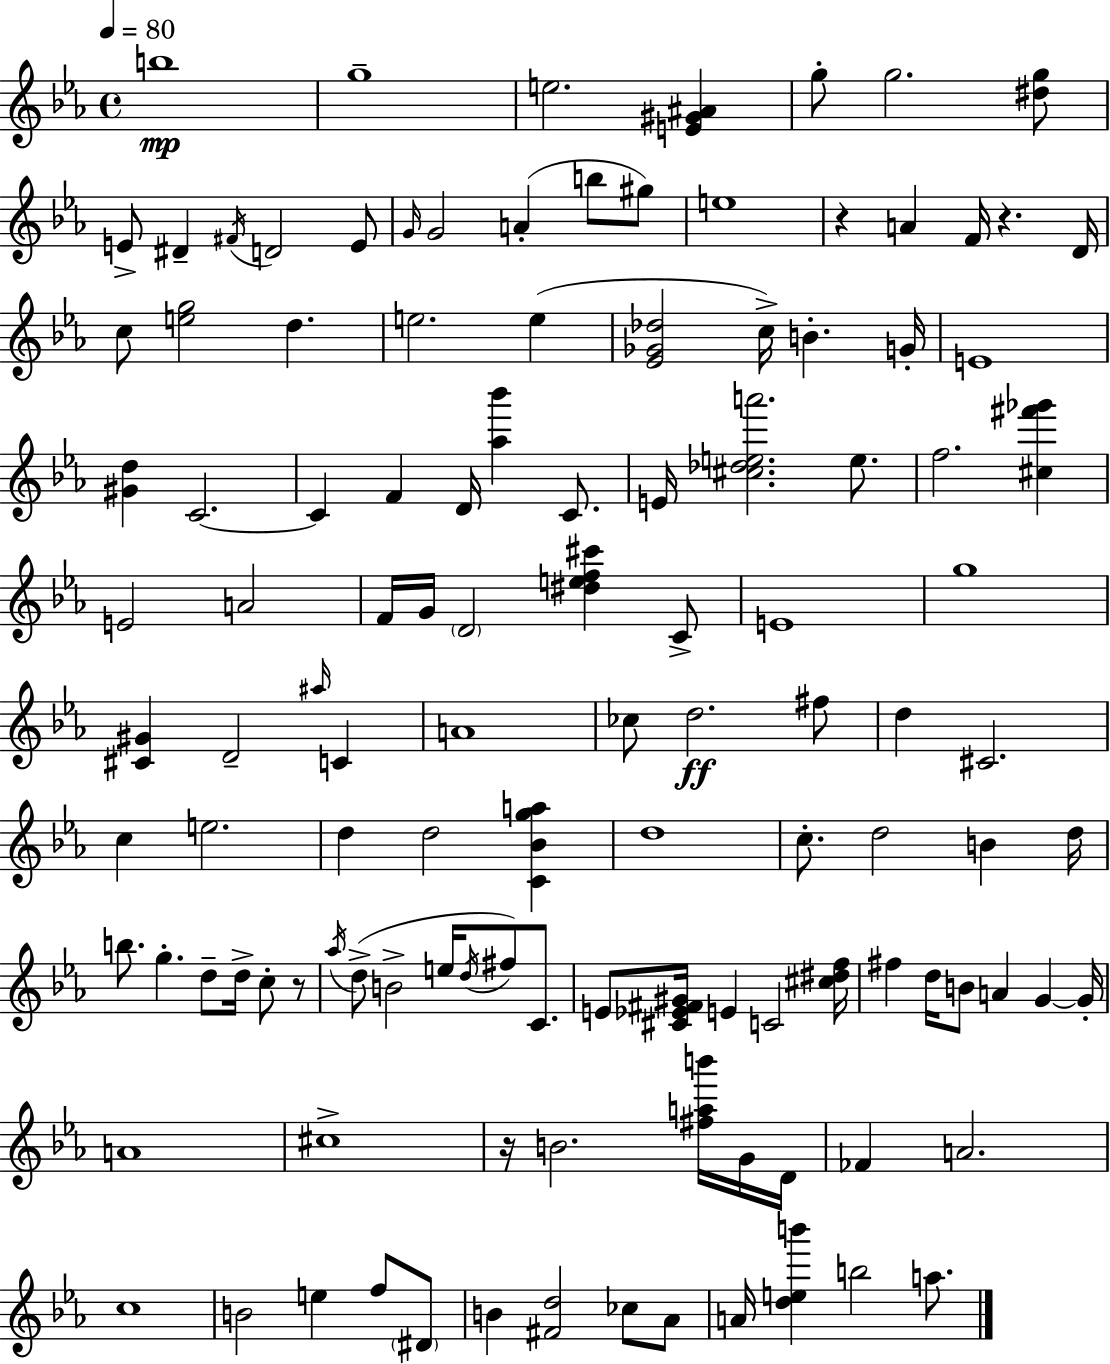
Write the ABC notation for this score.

X:1
T:
M:C
L:1/8
Q:1/4=80
K:Eb
!mp!=b8 | !tenuto!g8 | =e6 [=E^G^A]2 | .g g6 [^dg] |
!accent!=E !tenuto!^D2 {/^F/2} =D4 =E | {G/2} G4 (.=A2 =b ^g) | =e8 | z2 =A2 F/2 z3 D/2 |
c [=eg]4 d3 | =e6 (=e2 | [E_G_d]4 !accent!c/2) .=B3 .=G/2 | =E8 |
[^Gd]2 C6- | C2 F2 D/2 [ab']2 C3/2 | =E/2 [^c_d=e=a']6 =e3/2 | f6 [^c^f'_g']2 |
=E4 =A4 | F/2 G/2 D4 [^d=ef^c']2 !accent!=C | =E8 | g8 |
[^C^G]2 !tenuto!D4 {^a/2} =C2 | =A8 | _c !ff!d6 ^f | d2 ^C6 |
c2 =e6 | d2 d4 [CBg=a]2 | d8 | .c3/2 d4 =B2 d/2 |
=b3/2 .g3 !tenuto!d !accent!d/2 .c z | {/a/2} (!accent!d !accent!=B4 =e/2 {/d/2} ^f) C3/2 | =E [^C_E^F^G]/2 =E2 =C4 [^c^d=f]/2 | ^f2 d/2 =B =A2 G2- .G/2 |
=A8 | !accent!^c8 | z/2 =B6 [^f=a=b']/2 G/2 D/2 | _F2 =A6 |
c8 | =B4 =e2 f ^D | =B2 [^Fd]4 _c A | =A/2 [d=e=b']2 =b4 =a3/2 |]